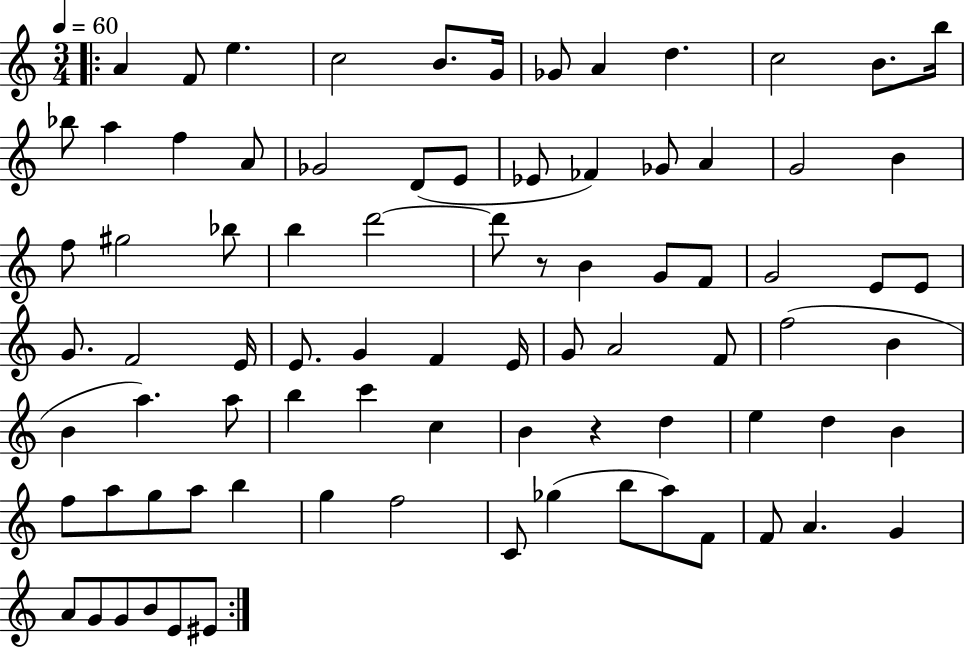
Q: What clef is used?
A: treble